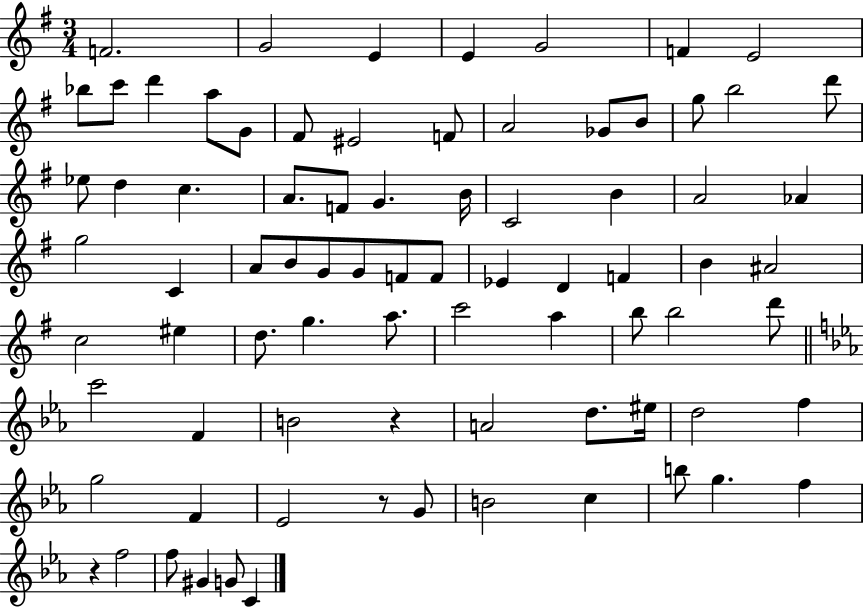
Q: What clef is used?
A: treble